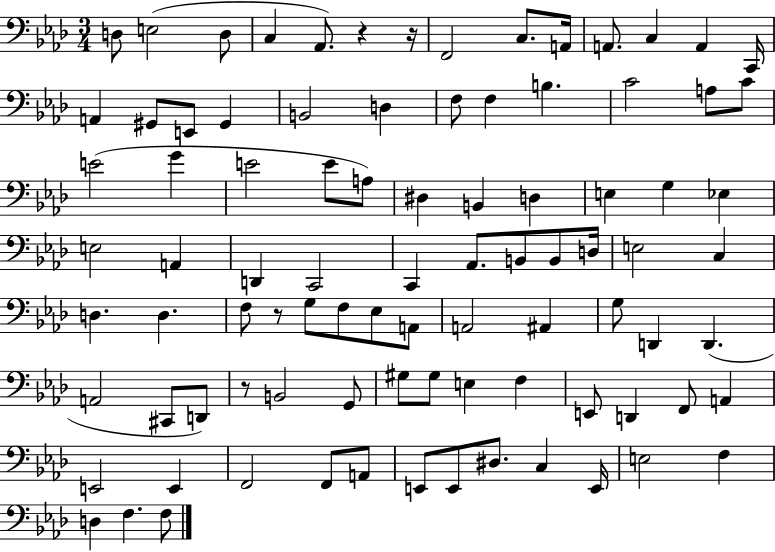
{
  \clef bass
  \numericTimeSignature
  \time 3/4
  \key aes \major
  d8 e2( d8 | c4 aes,8.) r4 r16 | f,2 c8. a,16 | a,8. c4 a,4 c,16 | \break a,4 gis,8 e,8 gis,4 | b,2 d4 | f8 f4 b4. | c'2 a8 c'8 | \break e'2( g'4 | e'2 e'8 a8) | dis4 b,4 d4 | e4 g4 ees4 | \break e2 a,4 | d,4 c,2 | c,4 aes,8. b,8 b,8 d16 | e2 c4 | \break d4. d4. | f8 r8 g8 f8 ees8 a,8 | a,2 ais,4 | g8 d,4 d,4.( | \break a,2 cis,8 d,8) | r8 b,2 g,8 | gis8 gis8 e4 f4 | e,8 d,4 f,8 a,4 | \break e,2 e,4 | f,2 f,8 a,8 | e,8 e,8 dis8. c4 e,16 | e2 f4 | \break d4 f4. f8 | \bar "|."
}